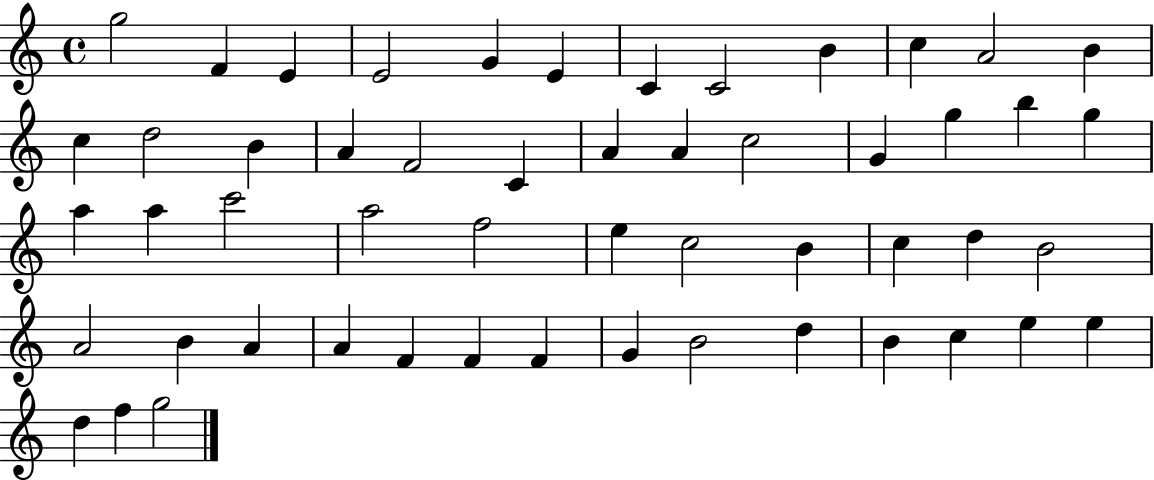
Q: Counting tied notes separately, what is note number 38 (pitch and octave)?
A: B4